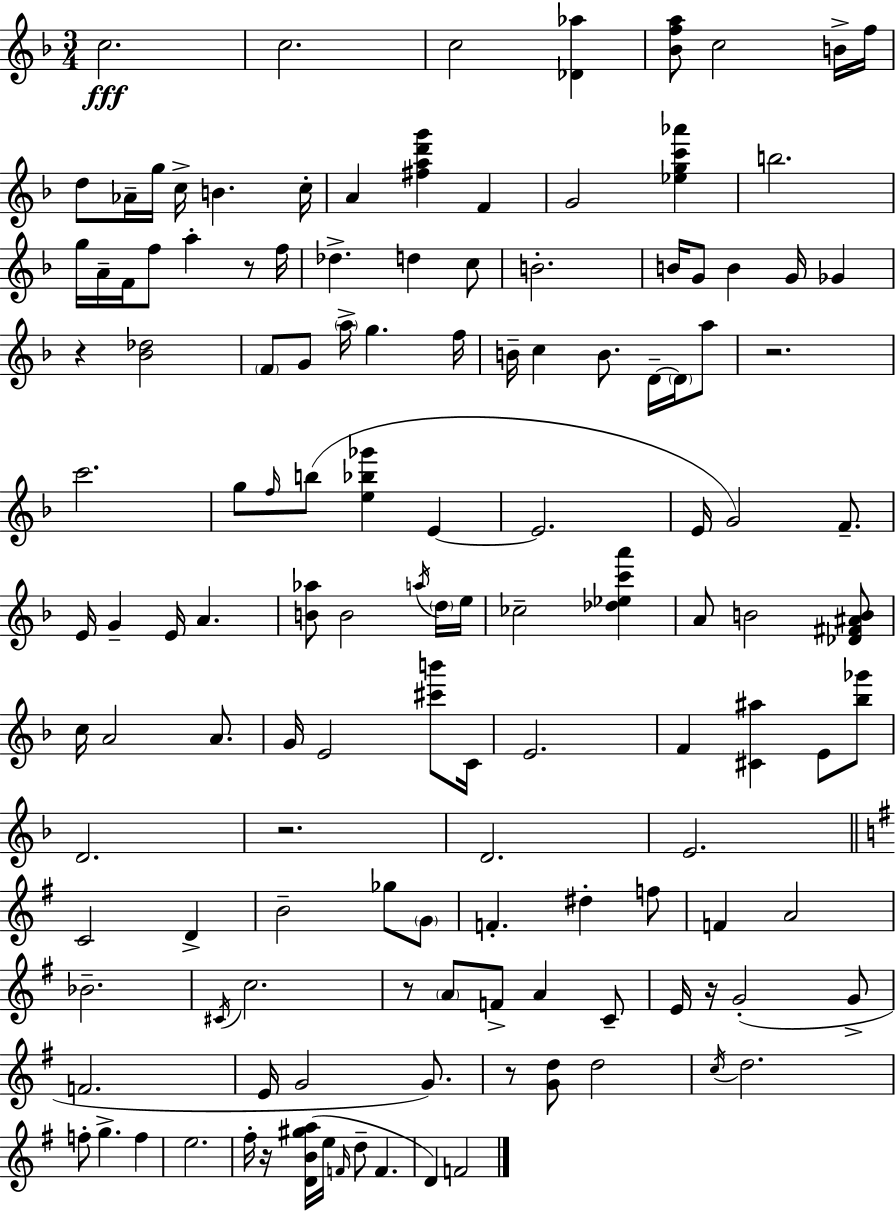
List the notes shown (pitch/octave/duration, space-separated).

C5/h. C5/h. C5/h [Db4,Ab5]/q [Bb4,F5,A5]/e C5/h B4/s F5/s D5/e Ab4/s G5/s C5/s B4/q. C5/s A4/q [F#5,A5,D6,G6]/q F4/q G4/h [Eb5,G5,C6,Ab6]/q B5/h. G5/s A4/s F4/s F5/e A5/q R/e F5/s Db5/q. D5/q C5/e B4/h. B4/s G4/e B4/q G4/s Gb4/q R/q [Bb4,Db5]/h F4/e G4/e A5/s G5/q. F5/s B4/s C5/q B4/e. D4/s D4/s A5/e R/h. C6/h. G5/e {F5/s} B5/e [E5,Bb5,Gb6]/q E4/q E4/h. E4/s G4/h F4/e. E4/s G4/q E4/s A4/q. [B4,Ab5]/e B4/h {A5/s} D5/s E5/s Cb5/h [Db5,Eb5,C6,A6]/q A4/e B4/h [Db4,F#4,A#4,B4]/e C5/s A4/h A4/e. G4/s E4/h [C#6,B6]/e C4/s E4/h. F4/q [C#4,A#5]/q E4/e [Bb5,Gb6]/e D4/h. R/h. D4/h. E4/h. C4/h D4/q B4/h Gb5/e G4/e F4/q. D#5/q F5/e F4/q A4/h Bb4/h. {C#4/s} C5/h. R/e A4/e F4/e A4/q C4/e E4/s R/s G4/h G4/e F4/h. E4/s G4/h G4/e. R/e [G4,D5]/e D5/h {C5/s} D5/h. F5/e G5/q. F5/q E5/h. F#5/s R/s [D4,B4,G#5,A5]/s E5/s {F4/s} D5/e F4/q. D4/q F4/h